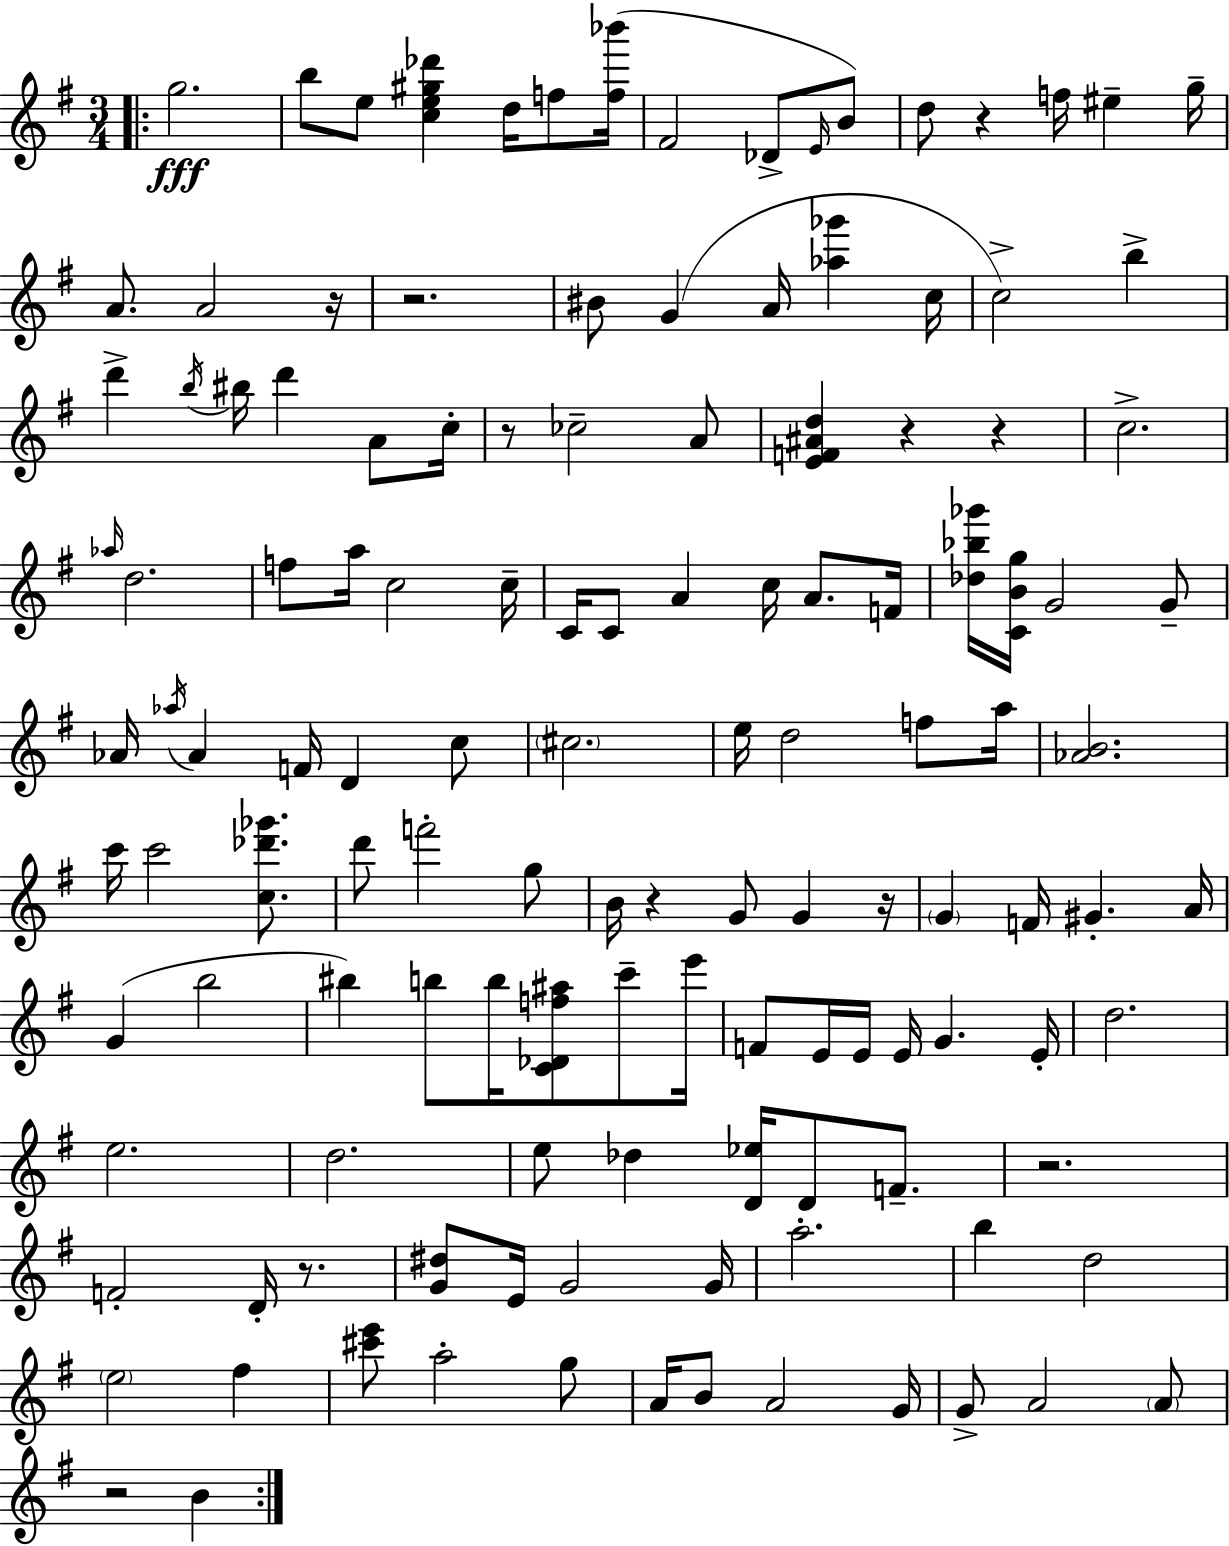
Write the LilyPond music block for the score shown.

{
  \clef treble
  \numericTimeSignature
  \time 3/4
  \key e \minor
  \repeat volta 2 { \bar ".|:" g''2.\fff | b''8 e''8 <c'' e'' gis'' des'''>4 d''16 f''8 <f'' bes'''>16( | fis'2 des'8-> \grace { e'16 }) b'8 | d''8 r4 f''16 eis''4-- g''16-- | \break a'8. a'2 r16 | r2. | bis'8 g'4( a'16 <aes'' ges'''>4 c''16 | c''2->) b''4-> | \break d'''4-> \acciaccatura { b''16 } bis''16 d'''4 a'8 c''16-. | r8 ces''2-- a'8 | <e' f' ais' d''>4 r4 r4 | c''2.-> | \break \grace { aes''16 } d''2. | f''8 a''16 c''2 c''16-- | c'16 c'8 a'4 c''16 a'8. f'16 | <des'' bes'' ges'''>16 <c' b' g''>16 g'2 g'8-- | \break aes'16 \acciaccatura { aes''16 } aes'4 f'16 d'4 c''8 | \parenthesize cis''2. | e''16 d''2 f''8 a''16 | <aes' b'>2. | \break c'''16 c'''2 <c'' des''' ges'''>8. | d'''8 f'''2-. g''8 | b'16 r4 g'8 g'4 r16 | \parenthesize g'4 f'16 gis'4.-. a'16 | \break g'4( b''2 | bis''4) b''8 b''16 <c' des' f'' ais''>8 c'''8-- e'''16 | f'8 e'16 e'16 e'16 g'4. e'16-. | d''2. | \break e''2. | d''2. | e''8 des''4 <d' ees''>16 d'8 f'8.-- | r2. | \break f'2-. d'16-. r8. | <g' dis''>8 e'16 g'2 g'16 | a''2.-. | b''4 d''2 | \break \parenthesize e''2 fis''4 | <cis''' e'''>8 a''2-. g''8 | a'16 b'8 a'2 g'16 | g'8-> a'2 \parenthesize a'8 | \break r2 b'4 | }
}